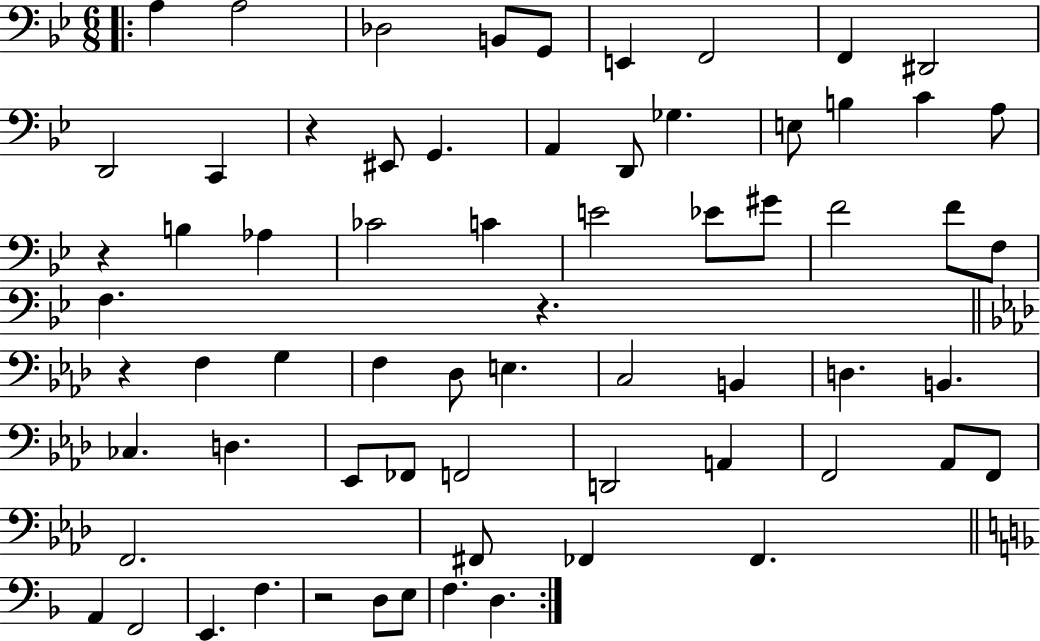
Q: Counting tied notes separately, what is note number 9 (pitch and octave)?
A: D#2